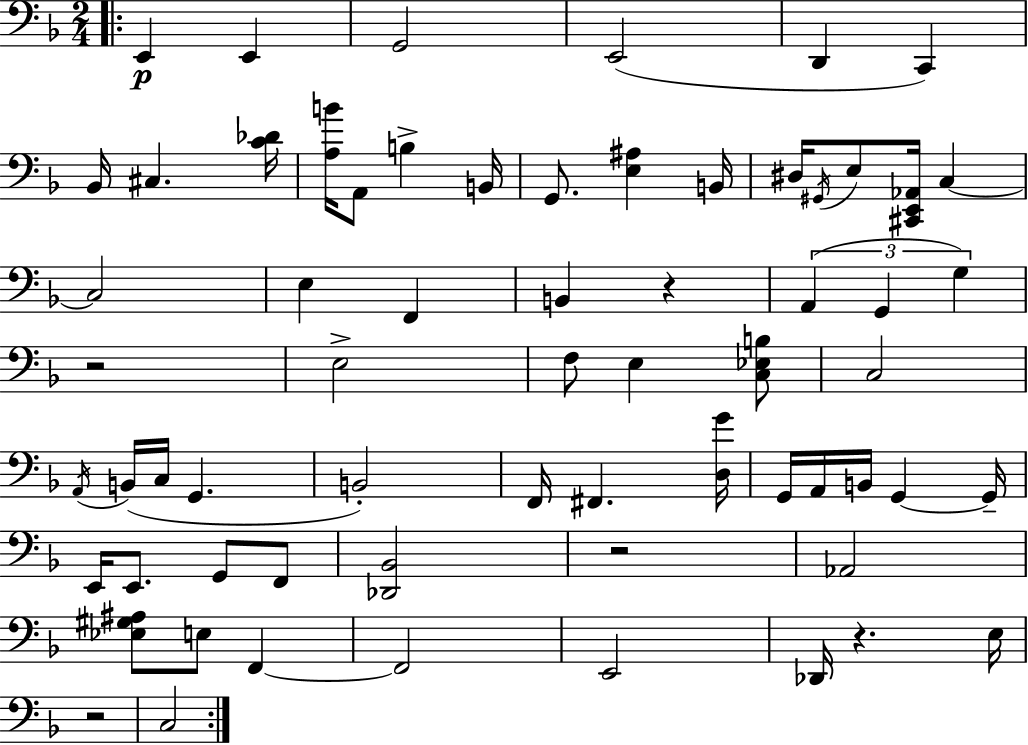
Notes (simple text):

E2/q E2/q G2/h E2/h D2/q C2/q Bb2/s C#3/q. [C4,Db4]/s [A3,B4]/s A2/e B3/q B2/s G2/e. [E3,A#3]/q B2/s D#3/s {G#2/s} E3/e [C#2,E2,Ab2]/s C3/q C3/h E3/q F2/q B2/q R/q 3(A2/q G2/q G3/q) R/h E3/h F3/e E3/q [C3,Eb3,B3]/e C3/h {A2/s} B2/s C3/s G2/q. B2/h F2/s F#2/q. [D3,G4]/s G2/s A2/s B2/s G2/q G2/s E2/s E2/e. G2/e F2/e [Db2,Bb2]/h R/h Ab2/h [Eb3,G#3,A#3]/e E3/e F2/q F2/h E2/h Db2/s R/q. E3/s R/h C3/h